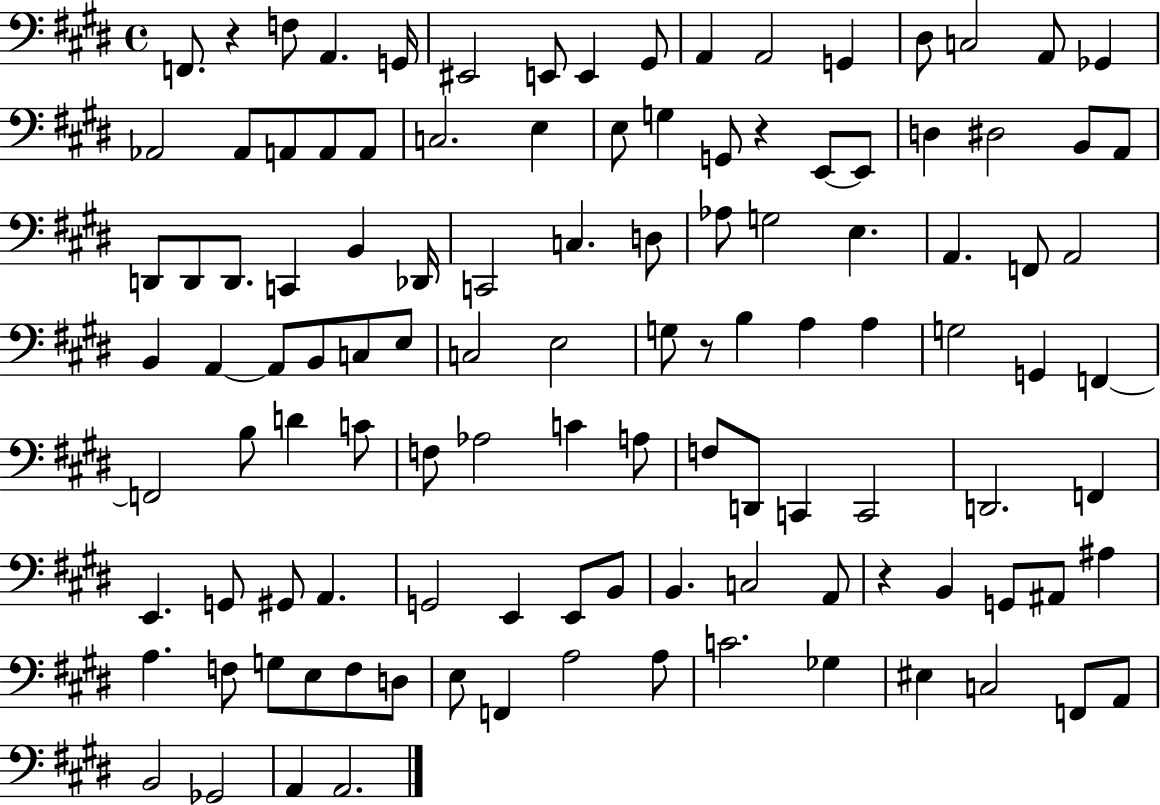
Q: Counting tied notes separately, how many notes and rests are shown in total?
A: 114